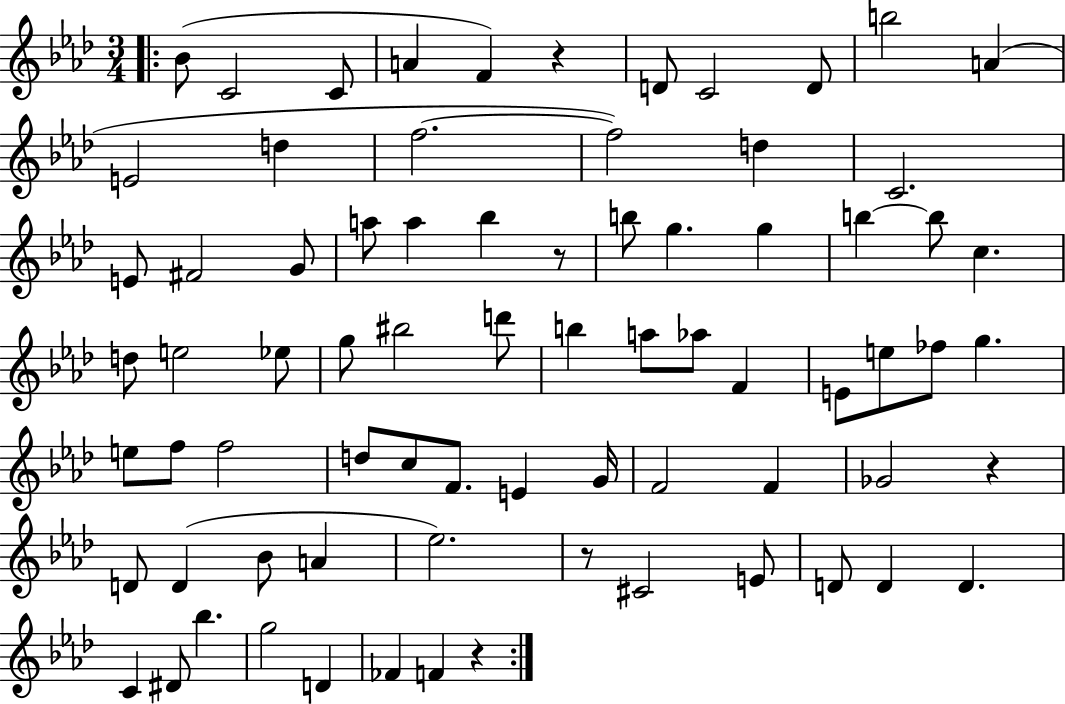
Bb4/e C4/h C4/e A4/q F4/q R/q D4/e C4/h D4/e B5/h A4/q E4/h D5/q F5/h. F5/h D5/q C4/h. E4/e F#4/h G4/e A5/e A5/q Bb5/q R/e B5/e G5/q. G5/q B5/q B5/e C5/q. D5/e E5/h Eb5/e G5/e B#5/h D6/e B5/q A5/e Ab5/e F4/q E4/e E5/e Fb5/e G5/q. E5/e F5/e F5/h D5/e C5/e F4/e. E4/q G4/s F4/h F4/q Gb4/h R/q D4/e D4/q Bb4/e A4/q Eb5/h. R/e C#4/h E4/e D4/e D4/q D4/q. C4/q D#4/e Bb5/q. G5/h D4/q Fb4/q F4/q R/q